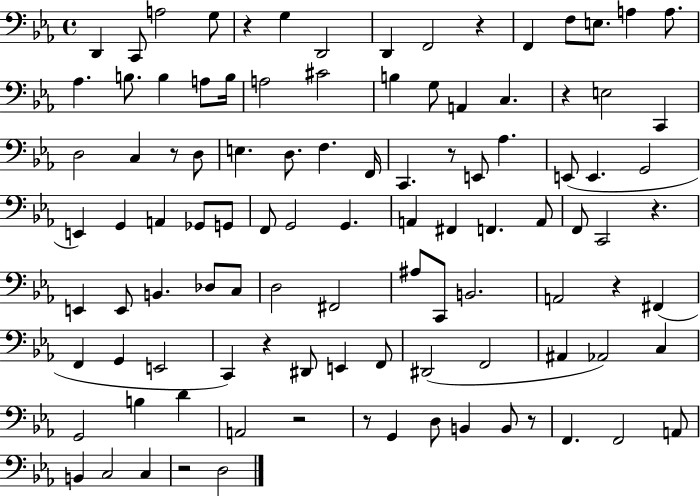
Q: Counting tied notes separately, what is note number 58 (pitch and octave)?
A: C3